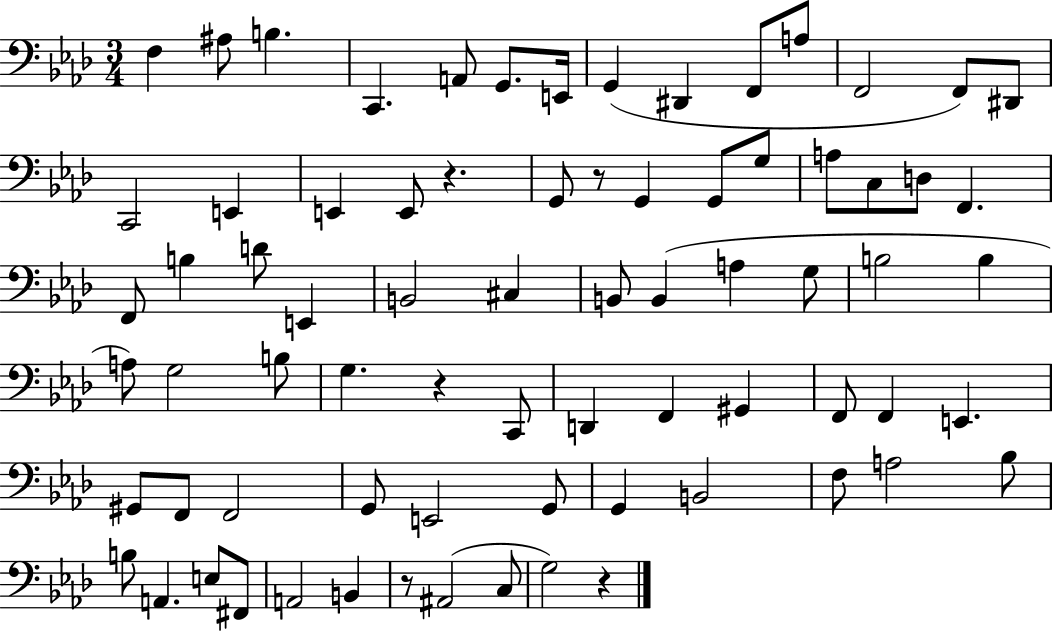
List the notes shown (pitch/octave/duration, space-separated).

F3/q A#3/e B3/q. C2/q. A2/e G2/e. E2/s G2/q D#2/q F2/e A3/e F2/h F2/e D#2/e C2/h E2/q E2/q E2/e R/q. G2/e R/e G2/q G2/e G3/e A3/e C3/e D3/e F2/q. F2/e B3/q D4/e E2/q B2/h C#3/q B2/e B2/q A3/q G3/e B3/h B3/q A3/e G3/h B3/e G3/q. R/q C2/e D2/q F2/q G#2/q F2/e F2/q E2/q. G#2/e F2/e F2/h G2/e E2/h G2/e G2/q B2/h F3/e A3/h Bb3/e B3/e A2/q. E3/e F#2/e A2/h B2/q R/e A#2/h C3/e G3/h R/q